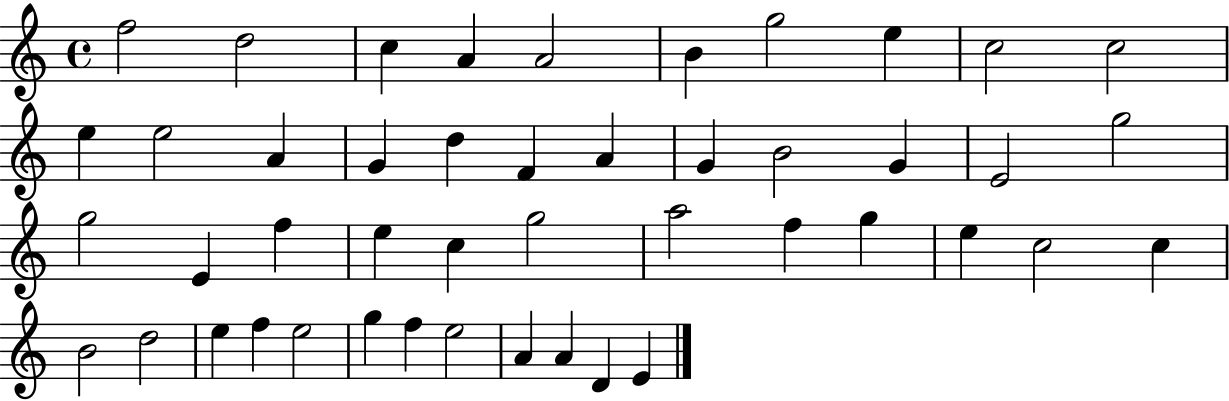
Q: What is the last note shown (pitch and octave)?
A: E4